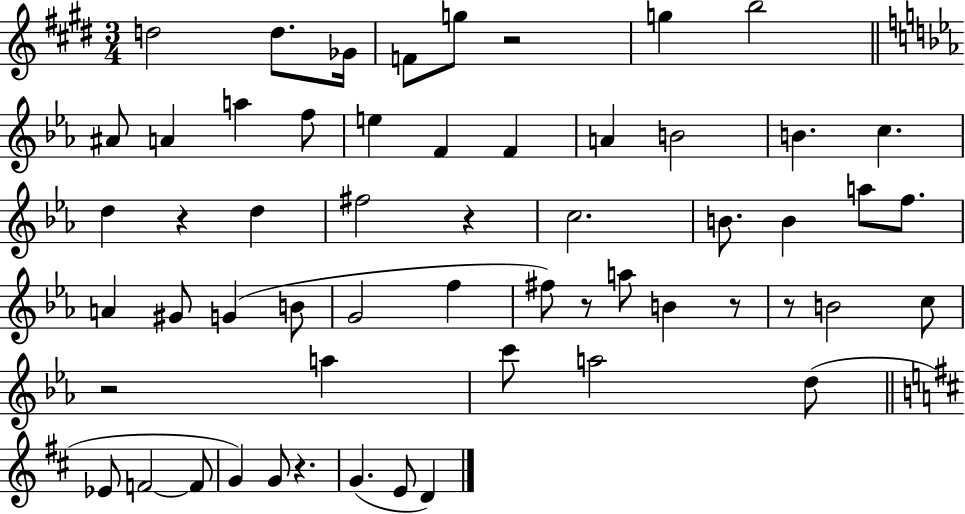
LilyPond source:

{
  \clef treble
  \numericTimeSignature
  \time 3/4
  \key e \major
  d''2 d''8. ges'16 | f'8 g''8 r2 | g''4 b''2 | \bar "||" \break \key c \minor ais'8 a'4 a''4 f''8 | e''4 f'4 f'4 | a'4 b'2 | b'4. c''4. | \break d''4 r4 d''4 | fis''2 r4 | c''2. | b'8. b'4 a''8 f''8. | \break a'4 gis'8 g'4( b'8 | g'2 f''4 | fis''8) r8 a''8 b'4 r8 | r8 b'2 c''8 | \break r2 a''4 | c'''8 a''2 d''8( | \bar "||" \break \key b \minor ees'8 f'2~ f'8 | g'4) g'8 r4. | g'4.( e'8 d'4) | \bar "|."
}